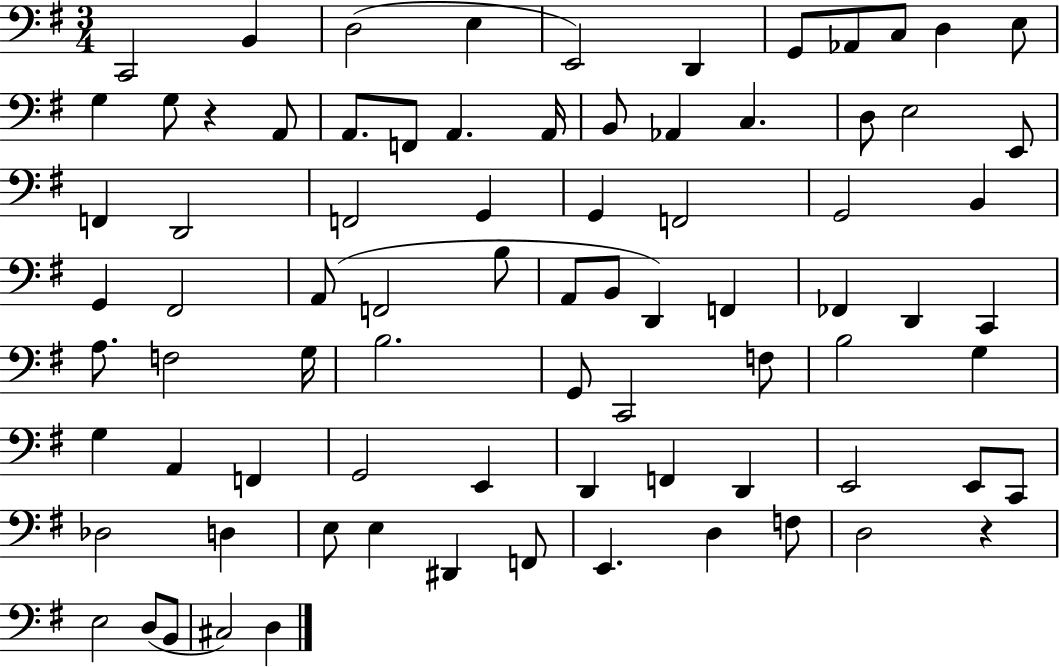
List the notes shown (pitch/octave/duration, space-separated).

C2/h B2/q D3/h E3/q E2/h D2/q G2/e Ab2/e C3/e D3/q E3/e G3/q G3/e R/q A2/e A2/e. F2/e A2/q. A2/s B2/e Ab2/q C3/q. D3/e E3/h E2/e F2/q D2/h F2/h G2/q G2/q F2/h G2/h B2/q G2/q F#2/h A2/e F2/h B3/e A2/e B2/e D2/q F2/q Fb2/q D2/q C2/q A3/e. F3/h G3/s B3/h. G2/e C2/h F3/e B3/h G3/q G3/q A2/q F2/q G2/h E2/q D2/q F2/q D2/q E2/h E2/e C2/e Db3/h D3/q E3/e E3/q D#2/q F2/e E2/q. D3/q F3/e D3/h R/q E3/h D3/e B2/e C#3/h D3/q